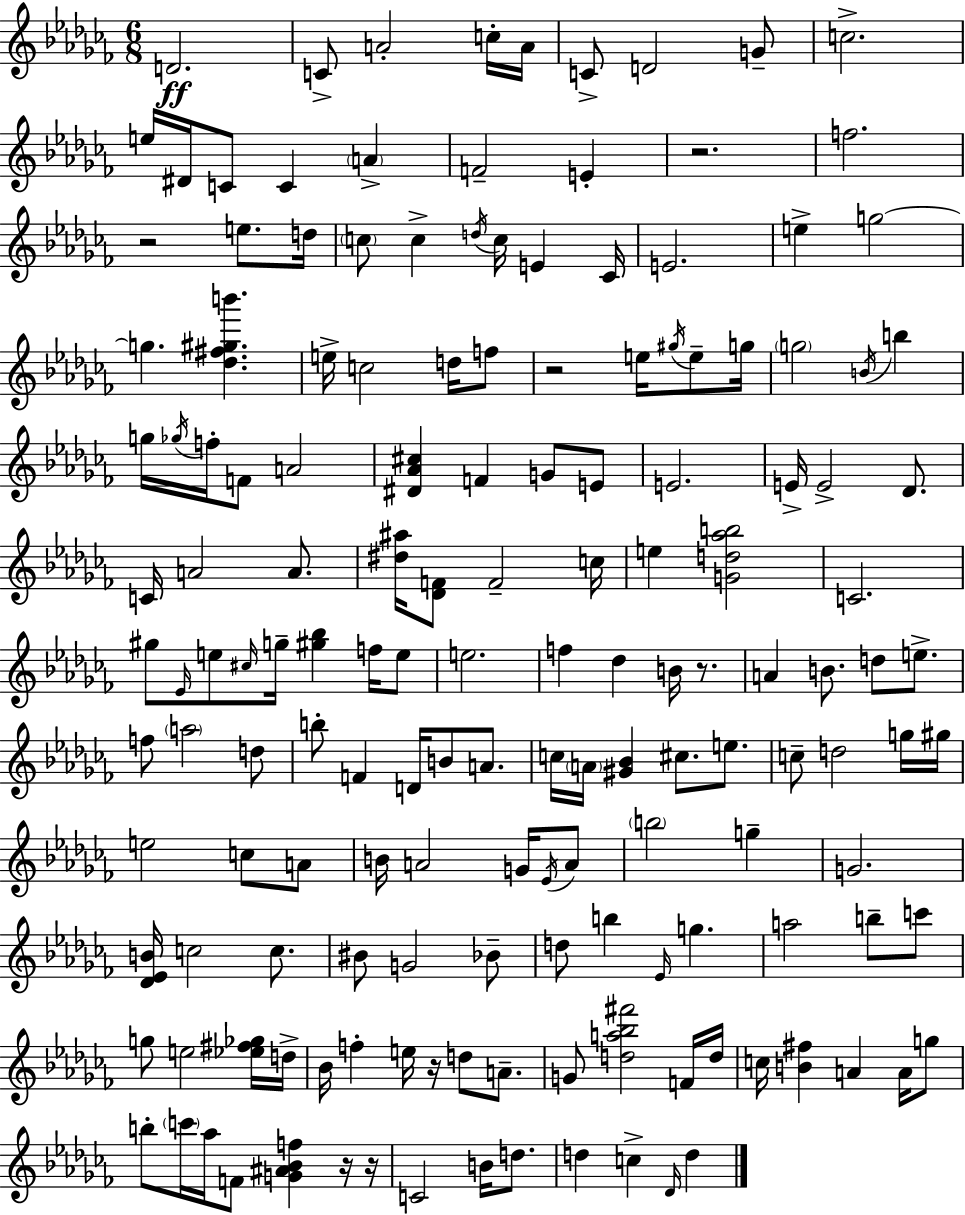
D4/h. C4/e A4/h C5/s A4/s C4/e D4/h G4/e C5/h. E5/s D#4/s C4/e C4/q A4/q F4/h E4/q R/h. F5/h. R/h E5/e. D5/s C5/e C5/q {D5/s} C5/s E4/q Cb4/s E4/h. E5/q G5/h G5/q. [Db5,F#5,G#5,B6]/q. E5/s C5/h D5/s F5/e R/h E5/s {G#5/s} E5/e G5/s G5/h {B4/s} B5/q G5/s {Gb5/s} F5/s F4/e A4/h [D#4,Ab4,C#5]/q F4/q G4/e E4/e E4/h. E4/s E4/h Db4/e. C4/s A4/h A4/e. [D#5,A#5]/s [Db4,F4]/e F4/h C5/s E5/q [G4,D5,Ab5,B5]/h C4/h. G#5/e {Eb4/s} E5/e {C#5/s} G5/s [G#5,Bb5]/q F5/s E5/e E5/h. F5/q Db5/q B4/s R/e. A4/q B4/e. D5/e E5/e. F5/e A5/h D5/e B5/e F4/q D4/s B4/e A4/e. C5/s A4/s [G#4,Bb4]/q C#5/e. E5/e. C5/e D5/h G5/s G#5/s E5/h C5/e A4/e B4/s A4/h G4/s {Eb4/s} A4/e B5/h G5/q G4/h. [Db4,Eb4,B4]/s C5/h C5/e. B#4/e G4/h Bb4/e D5/e B5/q {Eb4/s} G5/q. A5/h B5/e C6/e G5/e E5/h [Eb5,F#5,Gb5]/s D5/s Bb4/s F5/q E5/s R/s D5/e A4/e. G4/e [D5,A5,Bb5,F#6]/h F4/s D5/s C5/s [B4,F#5]/q A4/q A4/s G5/e B5/e C6/s Ab5/s F4/e [G4,A#4,Bb4,F5]/q R/s R/s C4/h B4/s D5/e. D5/q C5/q {Db4/s} D5/q